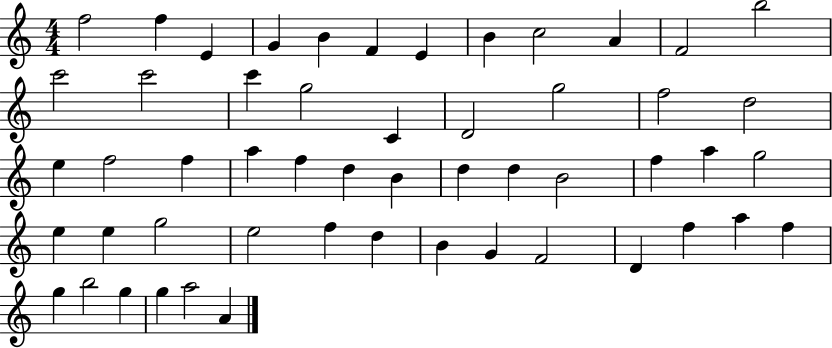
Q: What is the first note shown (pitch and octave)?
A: F5